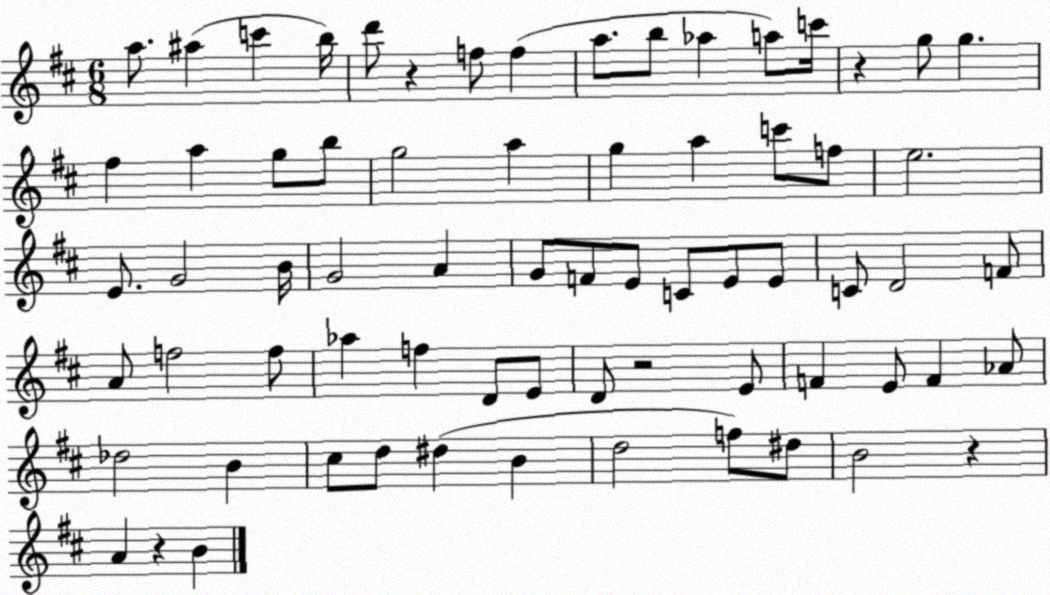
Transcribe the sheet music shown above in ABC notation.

X:1
T:
M:6/8
L:1/8
K:D
a3/2 (^a2 =c'2 b/2) | d' z2 =f (=f2 | a3/2 b _a2 =a) =c'/2 | z2 g g3 |
f2 a2 g b | g4 a2 | g2 a2 =c' =f | e6 |
E3/2 G4 B/2 | G4 A2 | G =F E =C E E | =C D4 =F |
A =f4 =f | _a2 =f2 D E | D z4 E | =F2 E =F2 _A |
_d4 B2 | c d (^d2 B2 | d4 =f) ^d | B4 z2 |
A2 z2 B2 |]